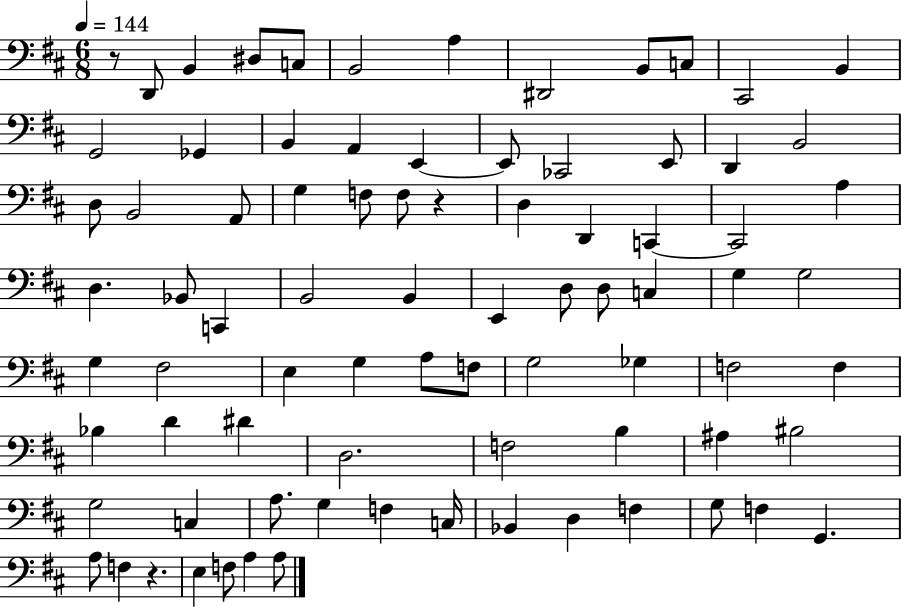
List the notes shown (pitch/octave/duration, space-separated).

R/e D2/e B2/q D#3/e C3/e B2/h A3/q D#2/h B2/e C3/e C#2/h B2/q G2/h Gb2/q B2/q A2/q E2/q E2/e Cb2/h E2/e D2/q B2/h D3/e B2/h A2/e G3/q F3/e F3/e R/q D3/q D2/q C2/q C2/h A3/q D3/q. Bb2/e C2/q B2/h B2/q E2/q D3/e D3/e C3/q G3/q G3/h G3/q F#3/h E3/q G3/q A3/e F3/e G3/h Gb3/q F3/h F3/q Bb3/q D4/q D#4/q D3/h. F3/h B3/q A#3/q B#3/h G3/h C3/q A3/e. G3/q F3/q C3/s Bb2/q D3/q F3/q G3/e F3/q G2/q. A3/e F3/q R/q. E3/q F3/e A3/q A3/e